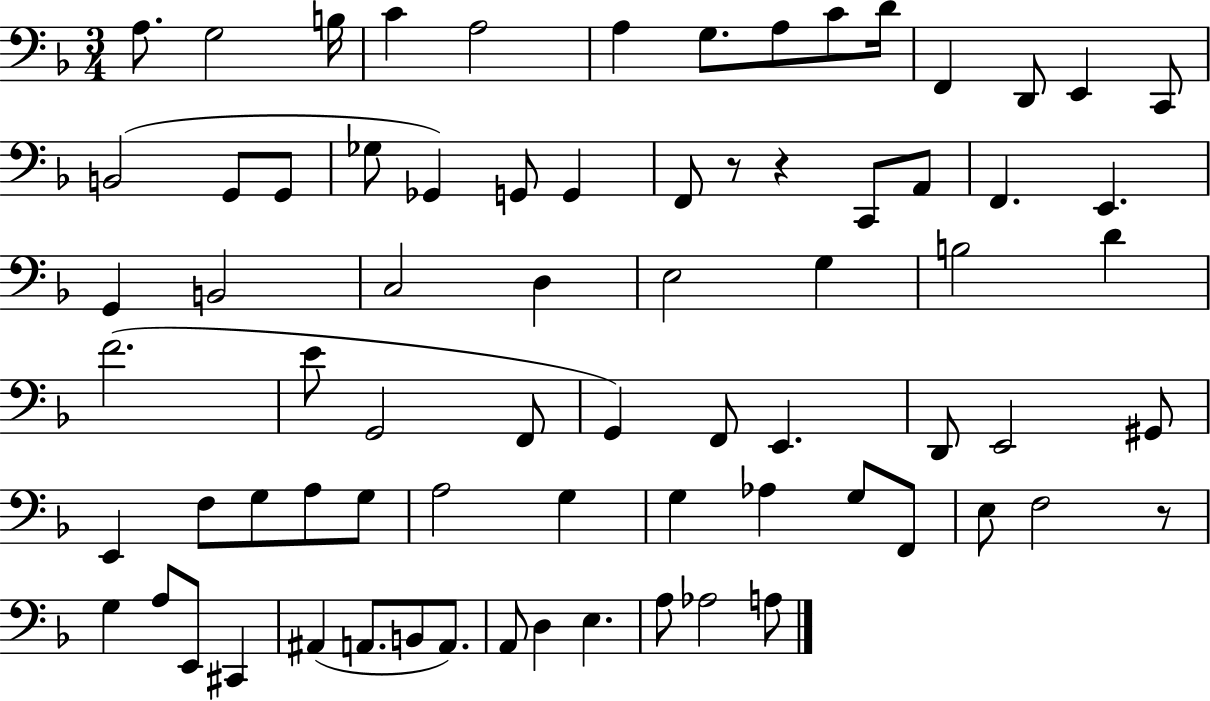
A3/e. G3/h B3/s C4/q A3/h A3/q G3/e. A3/e C4/e D4/s F2/q D2/e E2/q C2/e B2/h G2/e G2/e Gb3/e Gb2/q G2/e G2/q F2/e R/e R/q C2/e A2/e F2/q. E2/q. G2/q B2/h C3/h D3/q E3/h G3/q B3/h D4/q F4/h. E4/e G2/h F2/e G2/q F2/e E2/q. D2/e E2/h G#2/e E2/q F3/e G3/e A3/e G3/e A3/h G3/q G3/q Ab3/q G3/e F2/e E3/e F3/h R/e G3/q A3/e E2/e C#2/q A#2/q A2/e. B2/e A2/e. A2/e D3/q E3/q. A3/e Ab3/h A3/e